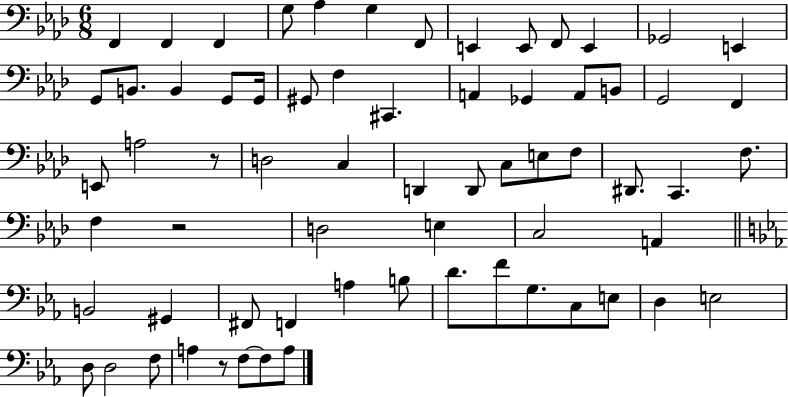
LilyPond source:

{
  \clef bass
  \numericTimeSignature
  \time 6/8
  \key aes \major
  f,4 f,4 f,4 | g8 aes4 g4 f,8 | e,4 e,8 f,8 e,4 | ges,2 e,4 | \break g,8 b,8. b,4 g,8 g,16 | gis,8 f4 cis,4. | a,4 ges,4 a,8 b,8 | g,2 f,4 | \break e,8 a2 r8 | d2 c4 | d,4 d,8 c8 e8 f8 | dis,8. c,4. f8. | \break f4 r2 | d2 e4 | c2 a,4 | \bar "||" \break \key c \minor b,2 gis,4 | fis,8 f,4 a4 b8 | d'8. f'8 g8. c8 e8 | d4 e2 | \break d8 d2 f8 | a4 r8 f8~ f8 a8 | \bar "|."
}